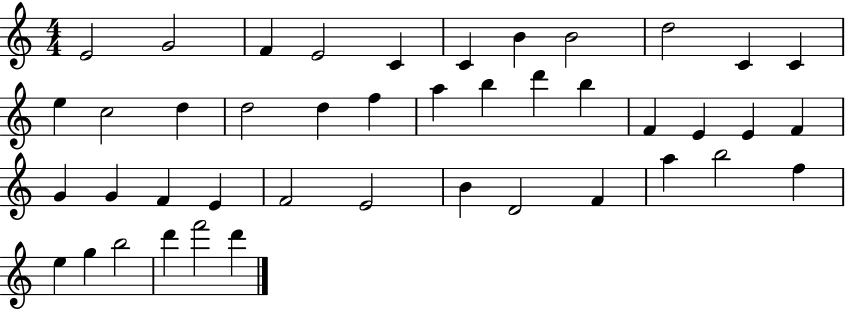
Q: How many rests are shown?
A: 0